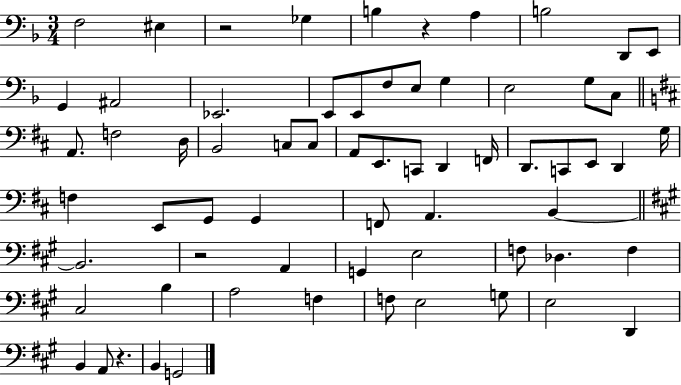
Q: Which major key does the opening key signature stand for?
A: F major